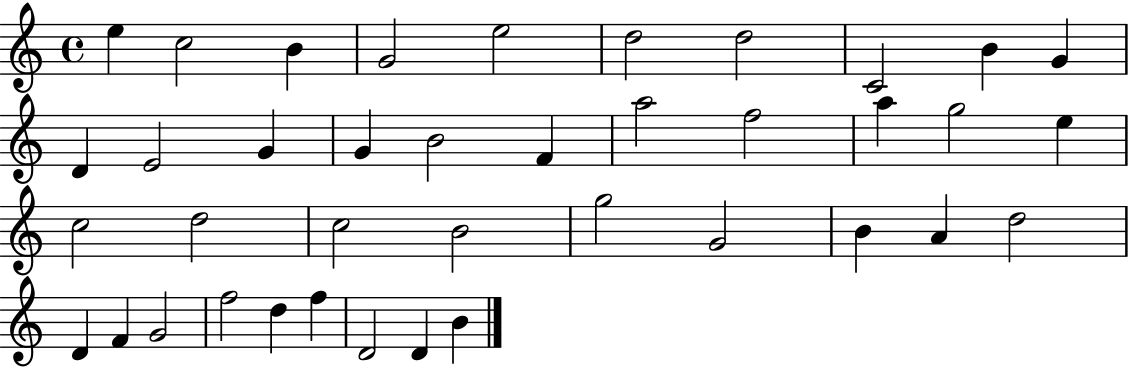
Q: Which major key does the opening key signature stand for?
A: C major